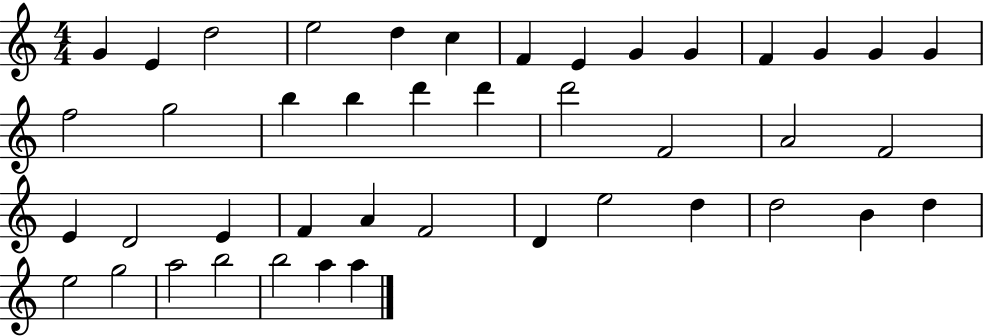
{
  \clef treble
  \numericTimeSignature
  \time 4/4
  \key c \major
  g'4 e'4 d''2 | e''2 d''4 c''4 | f'4 e'4 g'4 g'4 | f'4 g'4 g'4 g'4 | \break f''2 g''2 | b''4 b''4 d'''4 d'''4 | d'''2 f'2 | a'2 f'2 | \break e'4 d'2 e'4 | f'4 a'4 f'2 | d'4 e''2 d''4 | d''2 b'4 d''4 | \break e''2 g''2 | a''2 b''2 | b''2 a''4 a''4 | \bar "|."
}